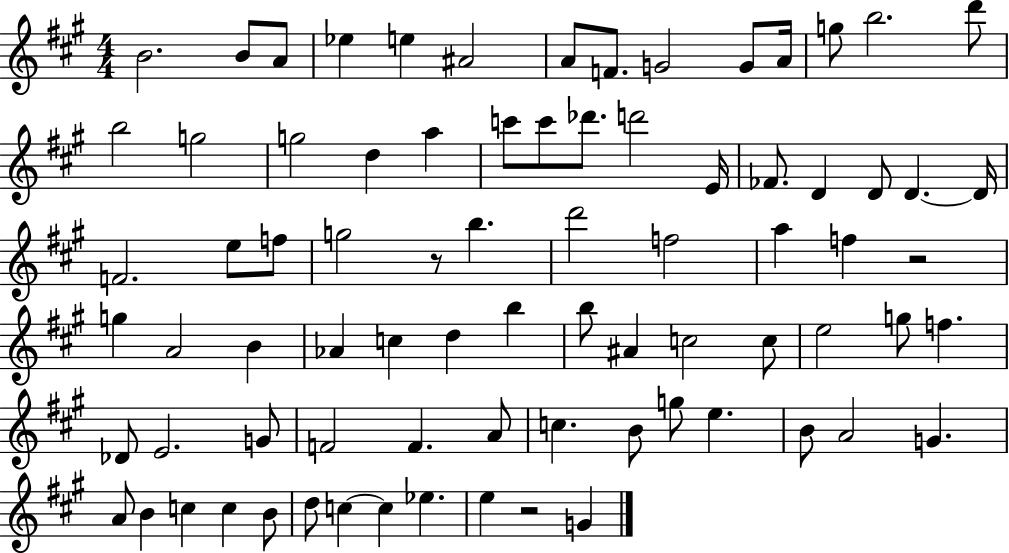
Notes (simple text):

B4/h. B4/e A4/e Eb5/q E5/q A#4/h A4/e F4/e. G4/h G4/e A4/s G5/e B5/h. D6/e B5/h G5/h G5/h D5/q A5/q C6/e C6/e Db6/e. D6/h E4/s Fb4/e. D4/q D4/e D4/q. D4/s F4/h. E5/e F5/e G5/h R/e B5/q. D6/h F5/h A5/q F5/q R/h G5/q A4/h B4/q Ab4/q C5/q D5/q B5/q B5/e A#4/q C5/h C5/e E5/h G5/e F5/q. Db4/e E4/h. G4/e F4/h F4/q. A4/e C5/q. B4/e G5/e E5/q. B4/e A4/h G4/q. A4/e B4/q C5/q C5/q B4/e D5/e C5/q C5/q Eb5/q. E5/q R/h G4/q